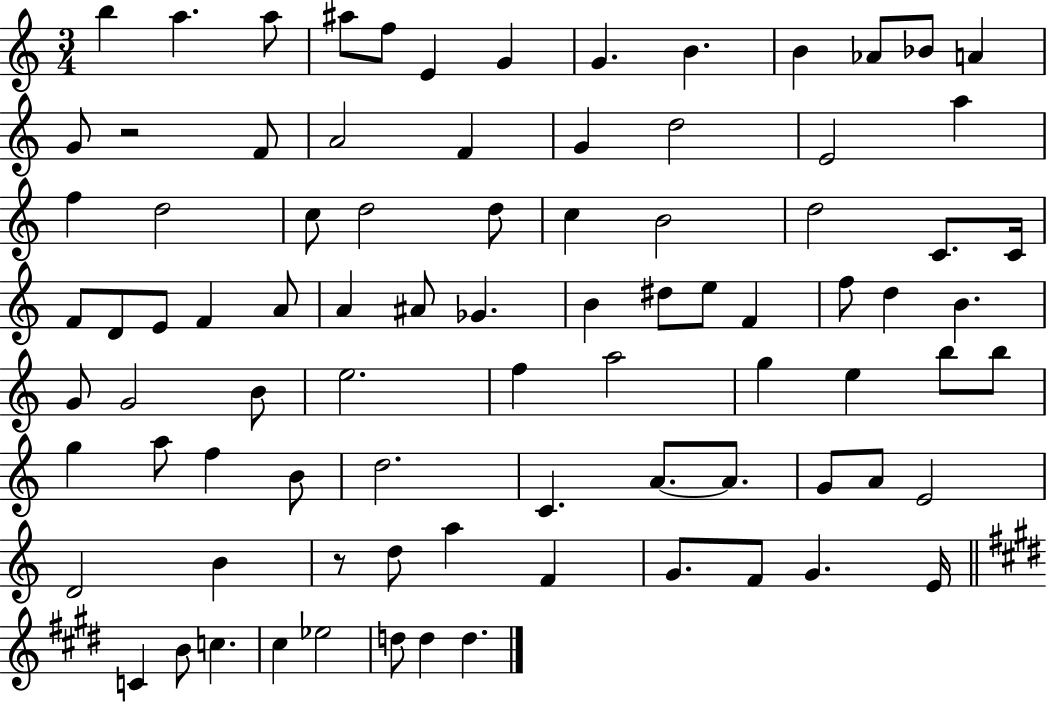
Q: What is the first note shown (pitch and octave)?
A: B5